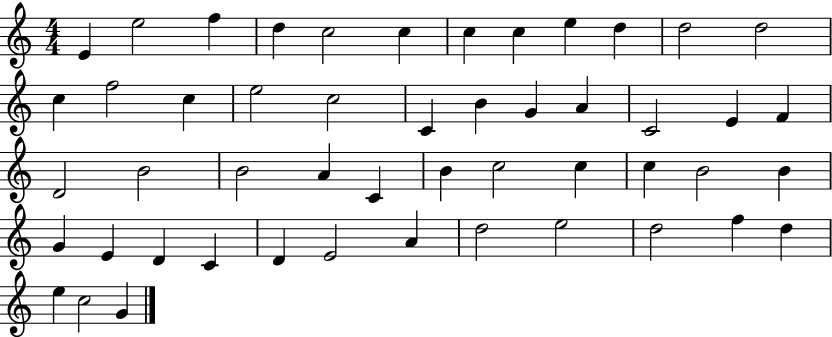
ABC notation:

X:1
T:
M:4/4
L:1/8
K:C
E2 e4 f2 | d2 c4 c2 | c2 c2 e2 d2 | d4 d4 |
c2 f4 c2 | e4 c4 | C2 B2 G2 A2 | C4 E2 F2 |
D4 B4 | B4 A2 C2 | B2 c4 c2 | c2 B4 B2 |
G2 E2 D2 C2 | D2 E4 A2 | d4 e4 | d4 f2 d2 |
e2 c4 G2 |]